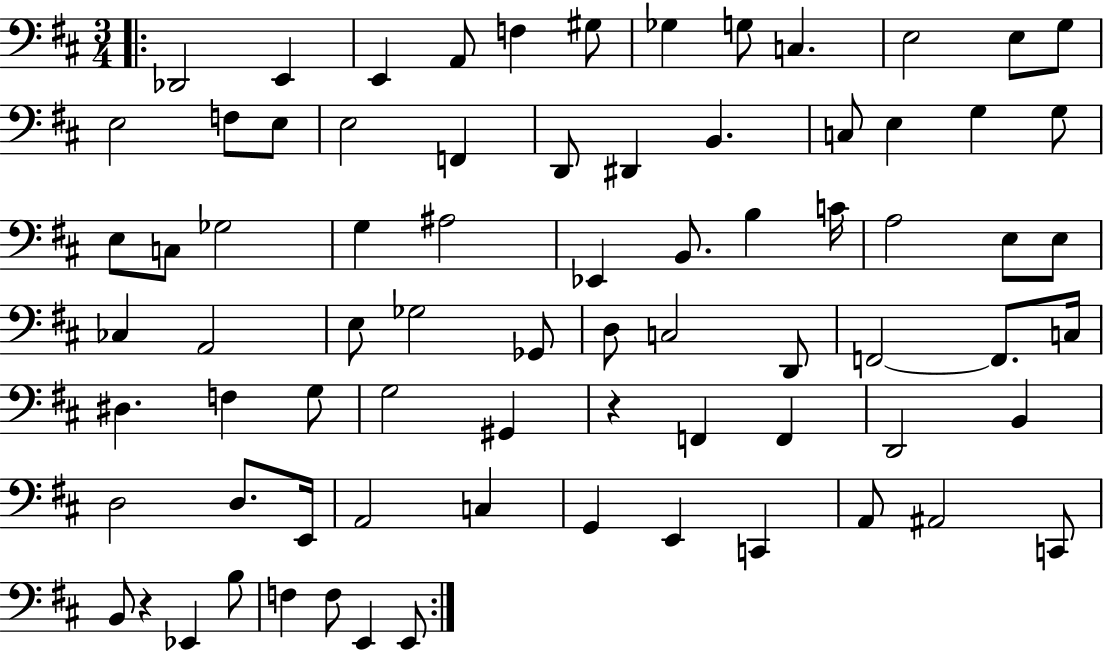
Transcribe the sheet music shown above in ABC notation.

X:1
T:
M:3/4
L:1/8
K:D clef=bass
|: _D,,4 E,,2 | E,,2 A,, =F,2 ^G, | _G,2 =G, =C,3 | E,4 E, G, |
E,4 =F, E, | E,4 =F,,2 | D,, ^D,,2 B,,3 | =C, E,2 G,2 G, |
E, =C, _G,4 | G,2 ^A,4 | _E,,2 B,,3/2 B,2 =C/2 | A,4 E, E, |
_C,2 A,,4 | E, _G,4 _G,, | D, =C,4 D,, | =F,,4- =F,,3/2 =C,/2 |
^D,3 =F,2 G, | G,4 ^G,,2 | z2 =F,,2 =F,,2 | D,,4 B,,2 |
D,4 D,3/2 E,,/2 | A,,4 =C,2 | G,,2 E,,2 =C,,2 | A,, ^A,,4 =C,, |
B,, z2 _E,,2 B, | =F,2 =F, E,,2 E,, :|